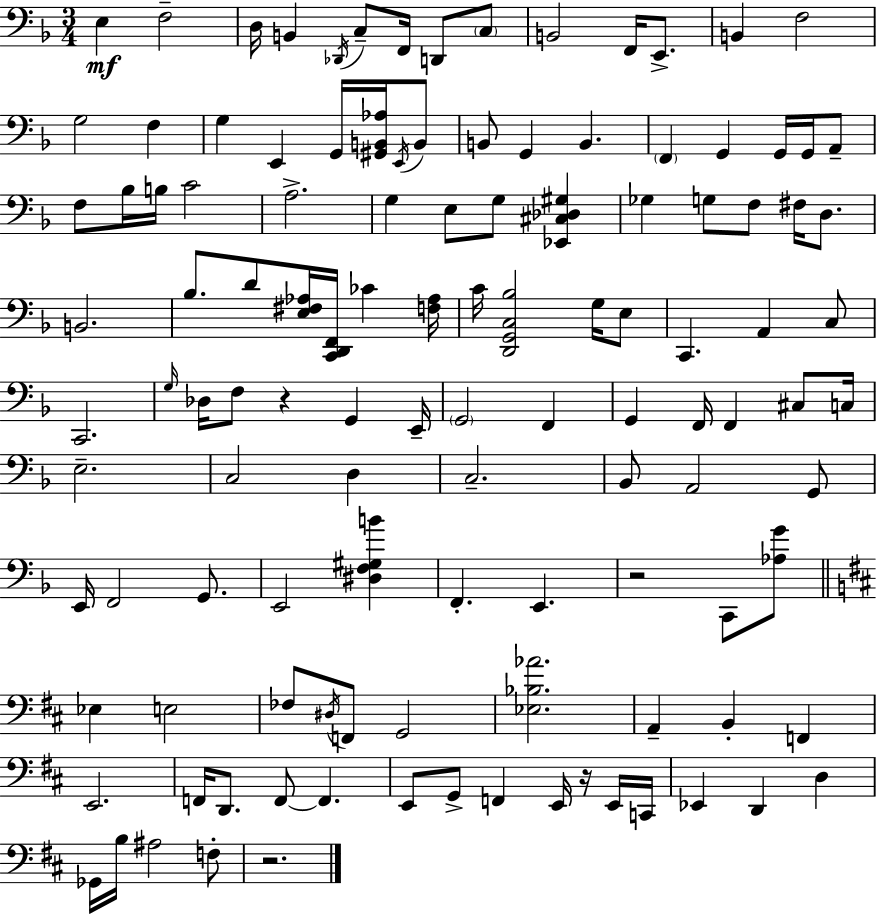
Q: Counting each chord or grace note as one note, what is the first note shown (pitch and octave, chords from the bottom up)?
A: E3